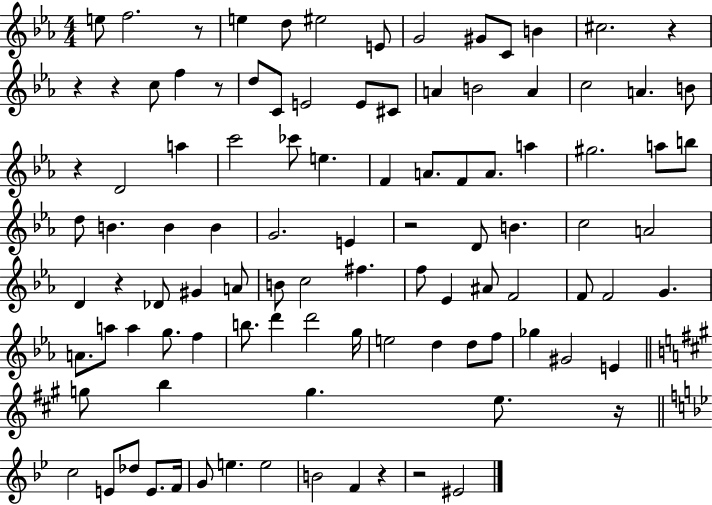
E5/e F5/h. R/e E5/q D5/e E#5/h E4/e G4/h G#4/e C4/e B4/q C#5/h. R/q R/q R/q C5/e F5/q R/e D5/e C4/e E4/h E4/e C#4/e A4/q B4/h A4/q C5/h A4/q. B4/e R/q D4/h A5/q C6/h Cb6/e E5/q. F4/q A4/e. F4/e A4/e. A5/q G#5/h. A5/e B5/e D5/e B4/q. B4/q B4/q G4/h. E4/q R/h D4/e B4/q. C5/h A4/h D4/q R/q Db4/e G#4/q A4/e B4/e C5/h F#5/q. F5/e Eb4/q A#4/e F4/h F4/e F4/h G4/q. A4/e. A5/e A5/q G5/e. F5/q B5/e. D6/q D6/h G5/s E5/h D5/q D5/e F5/e Gb5/q G#4/h E4/q G5/e B5/q G5/q. E5/e. R/s C5/h E4/e Db5/e E4/e. F4/s G4/e E5/q. E5/h B4/h F4/q R/q R/h E#4/h